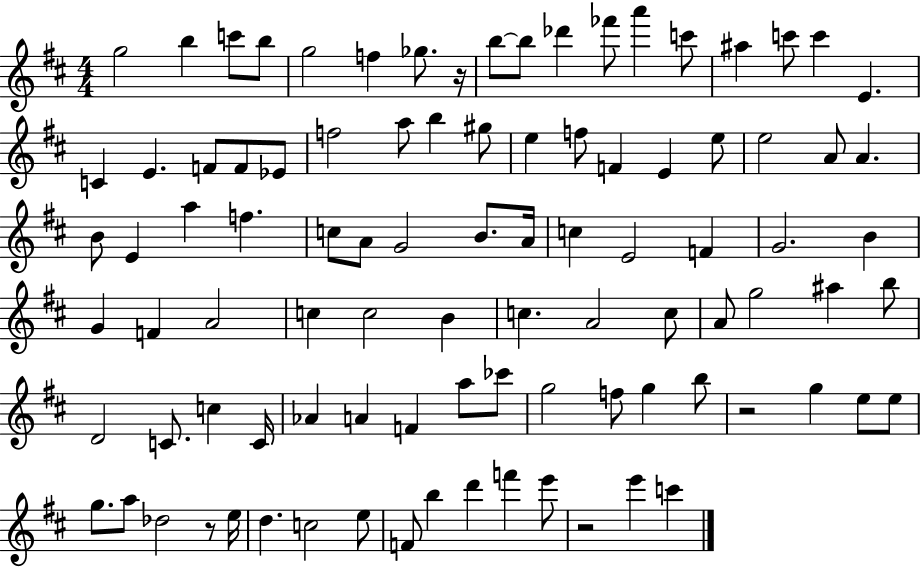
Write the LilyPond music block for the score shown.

{
  \clef treble
  \numericTimeSignature
  \time 4/4
  \key d \major
  g''2 b''4 c'''8 b''8 | g''2 f''4 ges''8. r16 | b''8~ b''8 des'''4 fes'''8 a'''4 c'''8 | ais''4 c'''8 c'''4 e'4. | \break c'4 e'4. f'8 f'8 ees'8 | f''2 a''8 b''4 gis''8 | e''4 f''8 f'4 e'4 e''8 | e''2 a'8 a'4. | \break b'8 e'4 a''4 f''4. | c''8 a'8 g'2 b'8. a'16 | c''4 e'2 f'4 | g'2. b'4 | \break g'4 f'4 a'2 | c''4 c''2 b'4 | c''4. a'2 c''8 | a'8 g''2 ais''4 b''8 | \break d'2 c'8. c''4 c'16 | aes'4 a'4 f'4 a''8 ces'''8 | g''2 f''8 g''4 b''8 | r2 g''4 e''8 e''8 | \break g''8. a''8 des''2 r8 e''16 | d''4. c''2 e''8 | f'8 b''4 d'''4 f'''4 e'''8 | r2 e'''4 c'''4 | \break \bar "|."
}